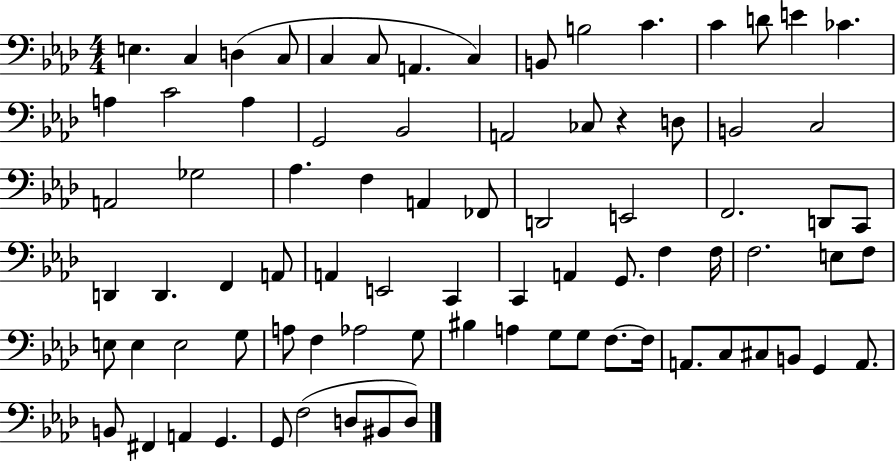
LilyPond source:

{
  \clef bass
  \numericTimeSignature
  \time 4/4
  \key aes \major
  e4. c4 d4( c8 | c4 c8 a,4. c4) | b,8 b2 c'4. | c'4 d'8 e'4 ces'4. | \break a4 c'2 a4 | g,2 bes,2 | a,2 ces8 r4 d8 | b,2 c2 | \break a,2 ges2 | aes4. f4 a,4 fes,8 | d,2 e,2 | f,2. d,8 c,8 | \break d,4 d,4. f,4 a,8 | a,4 e,2 c,4 | c,4 a,4 g,8. f4 f16 | f2. e8 f8 | \break e8 e4 e2 g8 | a8 f4 aes2 g8 | bis4 a4 g8 g8 f8.~ f16 | a,8. c8 cis8 b,8 g,4 a,8. | \break b,8 fis,4 a,4 g,4. | g,8 f2( d8 bis,8 d8) | \bar "|."
}